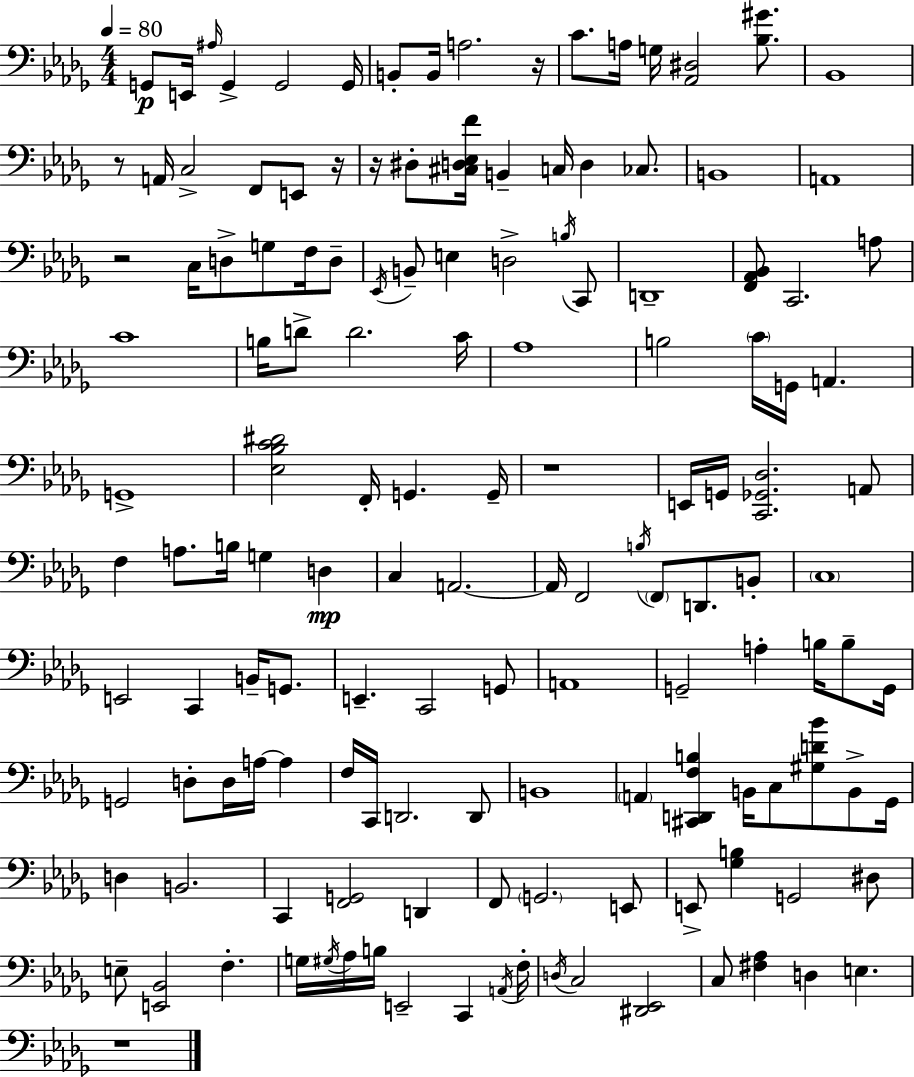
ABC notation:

X:1
T:
M:4/4
L:1/8
Q:1/4=80
K:Bbm clef=bass
!p!=G,, =E,,/2 {^A,/2} !accent!=G,,2 =G,,4 =G,,/2 | .=B,, =B,,/2 =A,6 z/2 | C3/2 =A,/2 =G,/2 [_A,,^D,]4 [B,^G]3/2 | B,,8 |
z =A,,/2 !accent!C,4 F,, =E,, z/2 | z/2 .^D, [^C,=D,E,F]/2 !tenuto!=B,,2 =C,/2 =D,2 _C,3/2 | =B,,8 | =A,,8 |
z4 C,/2 !accent!=D, =G, F,/2 !tenuto!=D, | {/E,,/2} !tenuto!=B,, =E,2 !accent!=D,4 {/=B,/2} C,, | !tenuto!=D,,8 | [F,,A,,B,,] C,,6 =A, |
C8 | =B,/2 !accent!=D =D6 C/2 | A,8 | =B,4 C/2 =G,,/2 =A,,3 |
!accent!=G,,8 | [E,B,C^D]4 .F,,/2 =G,,3 !tenuto!=G,,/2 | z8 | =E,,/2 =G,,/2 [C,,_G,,D,]6 =A,, |
F,2 =A,3/2 =B,/2 =G,2 !mp!=D,2 | C,2 =A,,6- | =A,,/2 F,,4 {/=B,/2} F,, =D,,3/2 .=B,, | C,8 |
=E,,4 C,,2 !tenuto!=B,,/2 =G,,3/2 | !tenuto!=E,,3 C,,4 =G,, | =A,,8 | !tenuto!=G,,4 .=A,2 =B,/2 !tenuto!=B, =G,,/2 |
=G,,4 .=D, =D,/2 =A,/2- =A,2 | F,/2 C,,/2 =D,,6 =D,, | =B,,8 | =A,,2 [^C,,=D,,F,=B,]2 =B,,/2 =C, [^G,=D_B] !accent!=B,, _G,,/2 |
=D,2 =B,,6 | C,,2 [F,,=G,,]4 =D,,2 | F,, =G,,6 =E,, | !accent!=E,, [G,=B,]2 =G,,4 ^D, |
!tenuto!=E, [=E,,B,,]4 .F,3 | =G,/2 {/^G,/2} A,/2 =B,/2 !tenuto!=E,,4 C,,2 {/=A,,/2} .F,/2 | {/=D,/2} C,4 [^D,,E,,]4 | C, [^F,A,]2 =D,2 =E,3 |
z8 |]